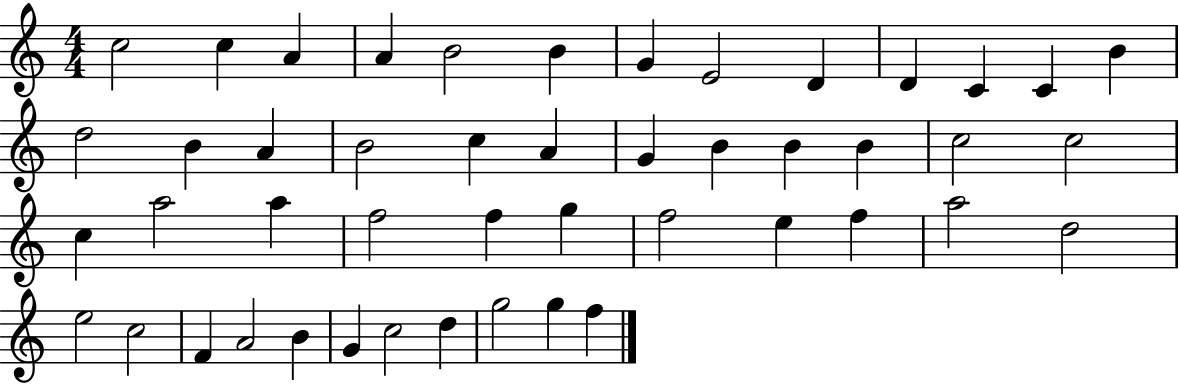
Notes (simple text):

C5/h C5/q A4/q A4/q B4/h B4/q G4/q E4/h D4/q D4/q C4/q C4/q B4/q D5/h B4/q A4/q B4/h C5/q A4/q G4/q B4/q B4/q B4/q C5/h C5/h C5/q A5/h A5/q F5/h F5/q G5/q F5/h E5/q F5/q A5/h D5/h E5/h C5/h F4/q A4/h B4/q G4/q C5/h D5/q G5/h G5/q F5/q